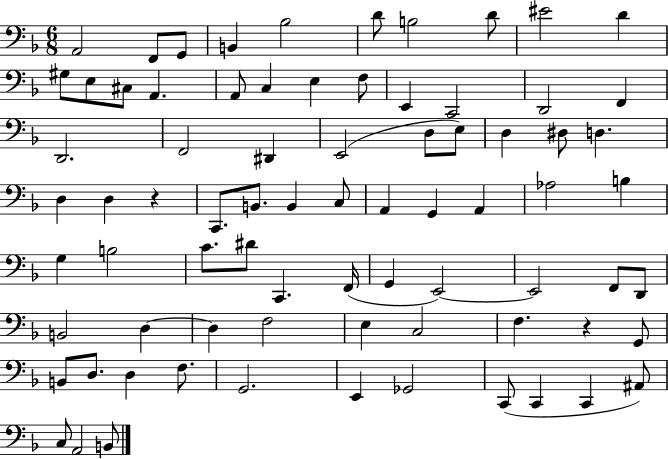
X:1
T:
M:6/8
L:1/8
K:F clef=bass
A,,4 F,, G,, | =B,,2 _B,4 | D =B,4 D | ^E4 D2 |
^G, E, ^C, A,,3 | A,, C,2 E,2 F, | E,,2 C,,4 | D,,4 F,,2 |
D,,6 | F,,4 ^D,,2 | (E,,4 D, E,) | D,2 ^D, =D,3 |
D,2 D,2 z2 | C,,3/2 =B,,3/2 =B,,2 C, | A,,2 G,,2 A,,2 | _A,4 =B,2 |
G,2 =B,4 | C3/2 ^D C,,3 (F,,/2 | G,,2 E,,4-) | E,,4 F,, D,, |
=B,,4 D,2- | D,2 F,4 | E,2 C,4 | F,3 z2 G,, |
=B,, D,3/2 D,2 F,3/2 | G,,6 | E,,2 _G,,4 | (C,, C,,2 C,,2 ^A,,) |
C, A,,4 =B,, |]